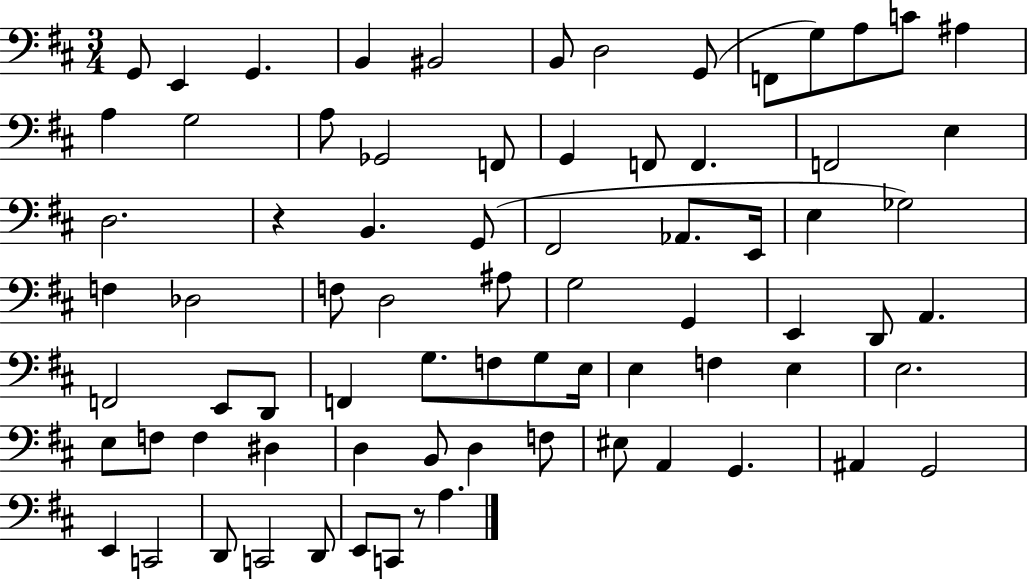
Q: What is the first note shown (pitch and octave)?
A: G2